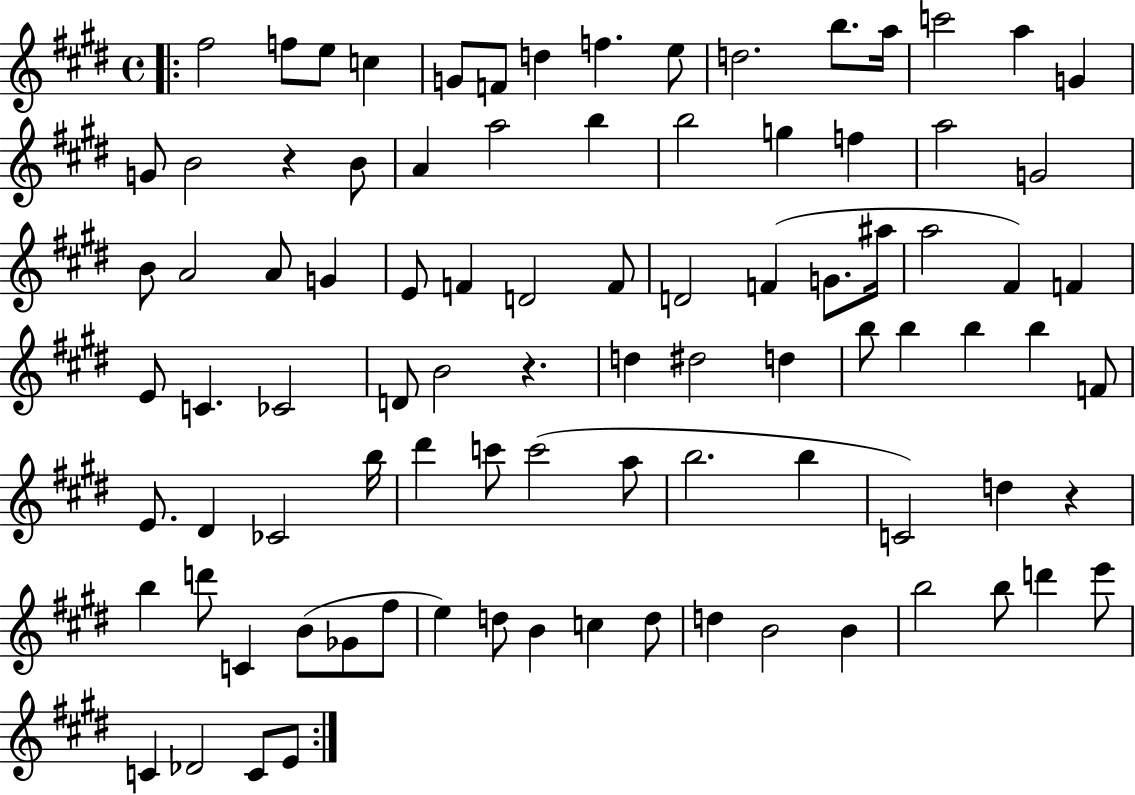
X:1
T:
M:C
L:1/8
K:E
|: f4 =f e =c2 | =G =F =d2 =f3 e | =d6 b3/2 a/2 | =c'4 a2 =G2 |
=G B4 z2 B | A2 a4 b2 | b4 =g2 =f2 | a4 =G4 |
B A4 A =G2 | E =F2 =D4 =F | =D4 (=F2 =G3/2 ^a/2 | a4 F2) =F2 |
E =C3 _C4 | =D B4 z3 | =d2 ^d4 =d2 | b b2 b2 b2 =F |
E3/2 D2 _C4 b/2 | d'2 =c' (=c'4 a | b6 b2 | =C4) =d2 z2 |
b2 =d' =C2 (B _G f | e2) =d B2 =c2 =d | =d2 B4 B2 | b4 b =d'2 e' |
=C2 _D4 =C E :|